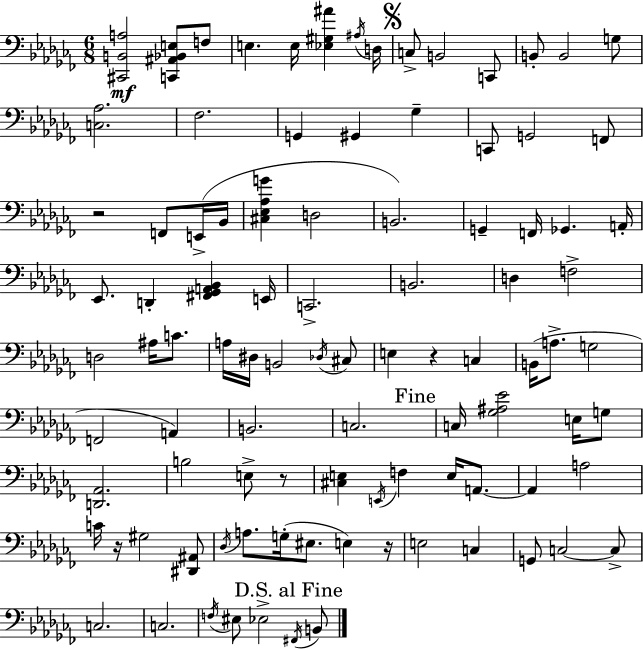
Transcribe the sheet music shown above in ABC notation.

X:1
T:
M:6/8
L:1/8
K:Abm clef=bass
!mf![^C,,=B,,=A,]4 [=C,,^A,,_B,,=E,] =F, | =E,3 =E,/2 [_E,^G,^A]2 {/^A,/2} =D,/2 !segno!| !accent!=C, =B,,4 =C,, | .=B,, =B,,4 =G, |
[=C,A,]6 | F,6 | =G,,2 ^G,,2 !tenuto!_G,2 | =C,, =G,,4 =F,, |
z4 =F,, (!accent!=E,,/2 B,,/2 | [^C,E,A,=G]2 =D,4 | =B,,6) | !tenuto!=G,,2 =F,,/2 _G,,3 .=A,,/2 |
E,,3/2 .=D,,2 [^F,,G,,=A,,B,,]2 =E,,/2 | !accent!=C,,6 | =B,,6 | =D,2 !accent!=F,4 |
=D,4 ^A,/2 =C3/2 | =A,/2 ^D,/2 =B,,4 {/_D,/2} ^C, | =E,2 z2 =C,2 | (=B,,/2 !accent!=A,3/2 =G,4 |
=F,,4 =A,,2) | =B,,6 | =C,6 "^Fine"| =C,/2 [G,^A,E]4 =E,/2 =G, |
[=D,,A,,]6 | =B,4 !accent!=E, z | [^C,=E,]2 {/=E,,/2} =F,2 =E,/2 =A,,3/2- | =A,,2 =A,4 |
=C/2 z/2 ^G,4 [^D,,^A,,] | {/D,/2} =A,3/2 (.=G,/2 ^E,3/2 =E,2) z/2 | =E,4 =C,2 | =G,, =C,4- !accent!=C, |
=C,6 | =C,6 | {/=F,/2} ^E, !accent!_E,4 {/^F,,/2} =B,, "^D.S. al Fine"|]